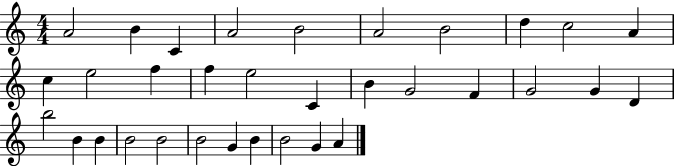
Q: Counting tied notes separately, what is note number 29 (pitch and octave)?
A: G4